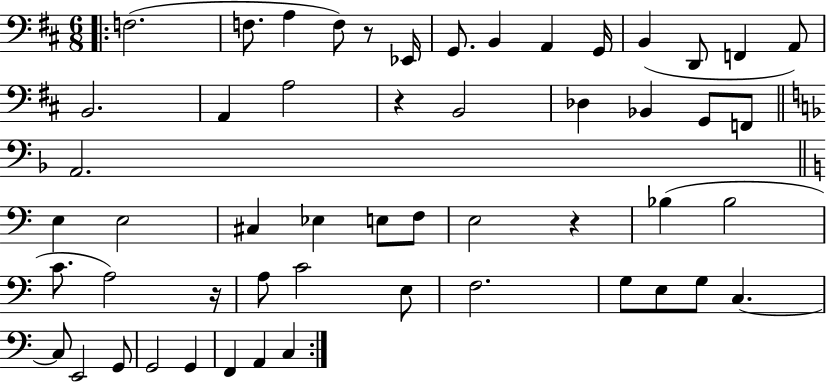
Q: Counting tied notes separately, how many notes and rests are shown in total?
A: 53